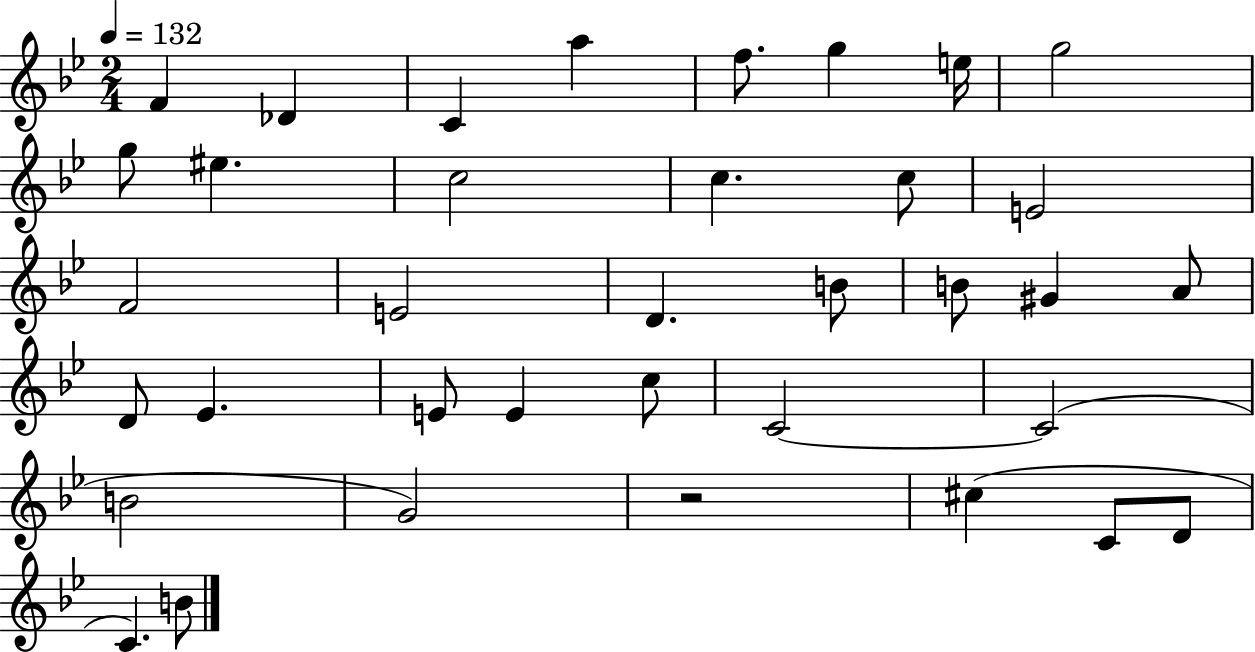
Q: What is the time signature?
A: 2/4